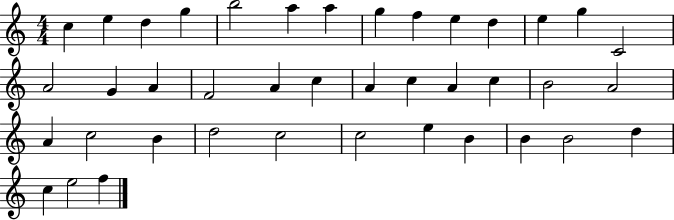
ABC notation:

X:1
T:
M:4/4
L:1/8
K:C
c2 e2 d2 g2 | b4 a2 a2 | g2 f2 e2 d2 | e2 g2 C4 |
A4 G2 A2 | F4 A2 c2 | A2 c2 A2 c2 | B4 A4 |
A2 c4 B2 | d4 c4 | c4 e2 B2 | B2 B4 d2 |
c2 e4 f2 |]